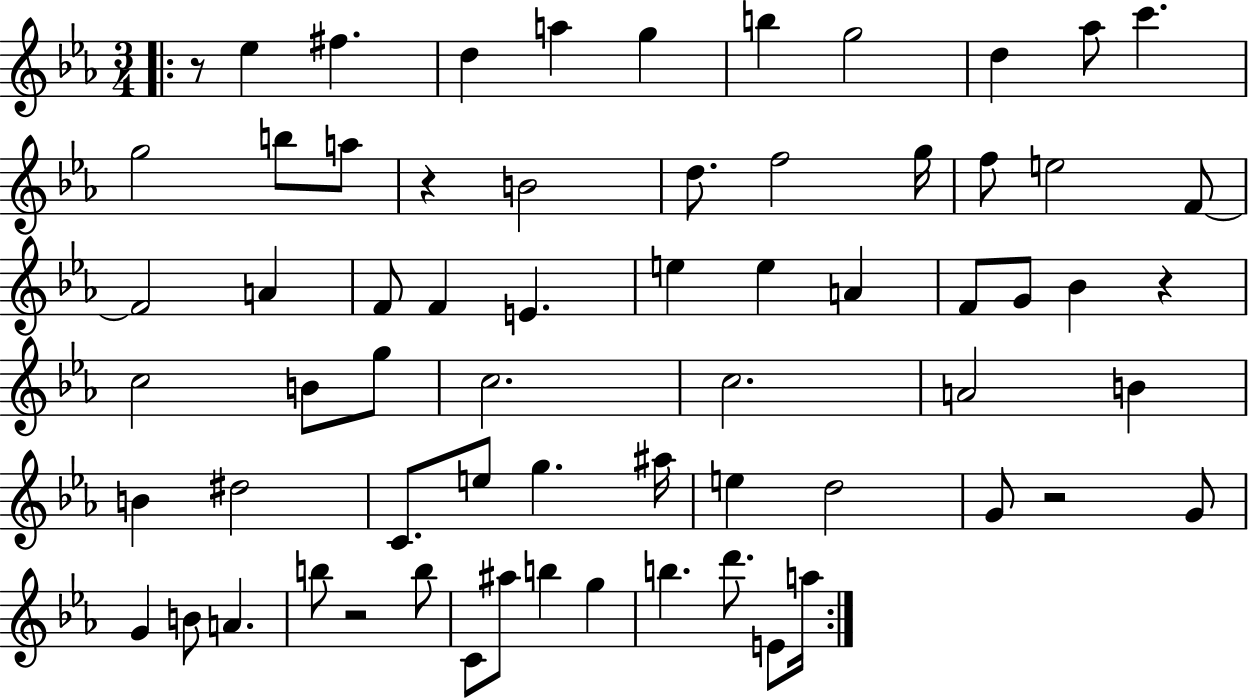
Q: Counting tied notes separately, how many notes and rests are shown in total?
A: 66